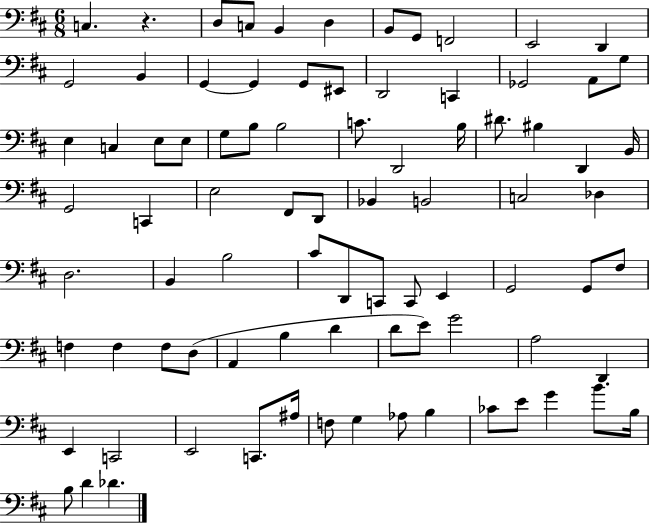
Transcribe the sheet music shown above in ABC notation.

X:1
T:
M:6/8
L:1/8
K:D clef=bass
=C,3 z3 | D, =C, B,,2 D,2 | B,, G,, =F,,4 | E,,4 D,,2 |
G,,4 B,,2 | G,,2- G,,2 G,, ^E,, | D,,4 =C,,2 | _G,,4 A,, =G, |
E,2 =C,2 E, E, | G, B, B,4 | =C3/2 D,,4 B,/2 | ^D3/2 ^B,2 =D,,2 =B,,/2 |
G,,4 =C,,2 | E,4 F,, D,, | _B,,2 =B,,4 | =C,4 _D,2 |
D,6 | B,,2 B,4 | C D,, =C,, =C,, E,,2 | G,,4 G,, F, |
=F,2 =F,2 =F, (D, | A,,2 B,2 D2 | D E) G4 | A,4 D,,2 |
E,,2 =C,,4 | E,,4 =C,,3/2 ^A,/2 | =F, G,2 _A, B,2 | _C E G2 B3/2 B,/2 |
B, D2 _D3 |]